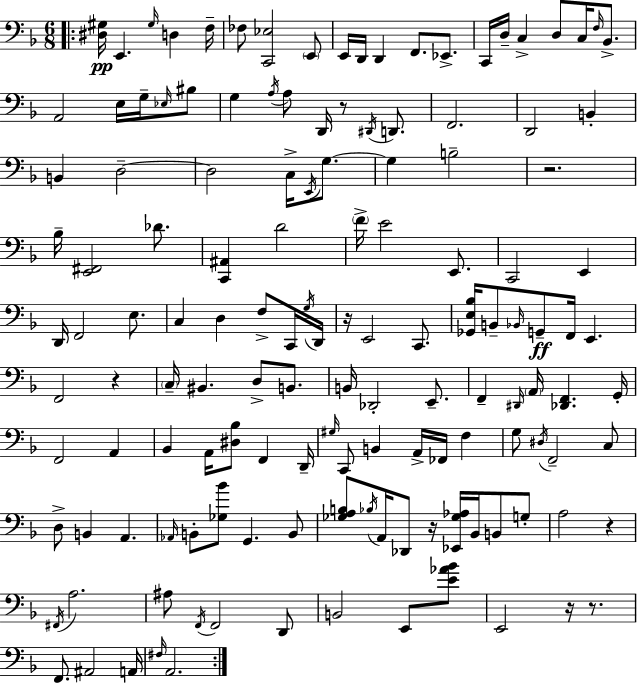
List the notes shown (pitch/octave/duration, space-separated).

[D#3,G#3]/s E2/q. {G#3/s} D3/q F3/s Fb3/e [C2,Eb3]/h E2/e E2/s D2/s D2/q F2/e. Eb2/e. C2/s D3/s C3/q D3/e C3/s {F3/s} Bb2/e. A2/h E3/s G3/s {Eb3/s} B#3/e G3/q {A3/s} A3/e D2/s R/e {D#2/s} D2/e. F2/h. D2/h B2/q B2/q D3/h D3/h C3/s {E2/s} G3/e. G3/q B3/h R/h. Bb3/s [E2,F#2]/h Db4/e. [C2,A#2]/q D4/h F4/s E4/h E2/e. C2/h E2/q D2/s F2/h E3/e. C3/q D3/q F3/e C2/s {G3/s} D2/s R/s E2/h C2/e. [Gb2,E3,Bb3]/s B2/e {Bb2/s} G2/e F2/s E2/q. F2/h R/q C3/s B#2/q. D3/e B2/e. B2/s Db2/h E2/e. F2/q {D#2/s} A2/s [Db2,F2]/q. G2/s F2/h A2/q Bb2/q A2/s [D#3,Bb3]/e F2/q D2/s {G#3/s} C2/e B2/q A2/s Fb2/s F3/q G3/e {D#3/s} F2/h C3/e D3/e B2/q A2/q. {Ab2/s} B2/e [Gb3,Bb4]/e G2/q. B2/e [Gb3,A3,B3]/e {Bb3/s} A2/s Db2/e R/s [Eb2,Gb3,Ab3]/s Bb2/s B2/e G3/e A3/h R/q {F#2/s} A3/h. A#3/e {F2/s} F2/h D2/e B2/h E2/e [E4,Ab4,Bb4]/e E2/h R/s R/e. F2/e. A#2/h A2/s {F#3/s} A2/h.